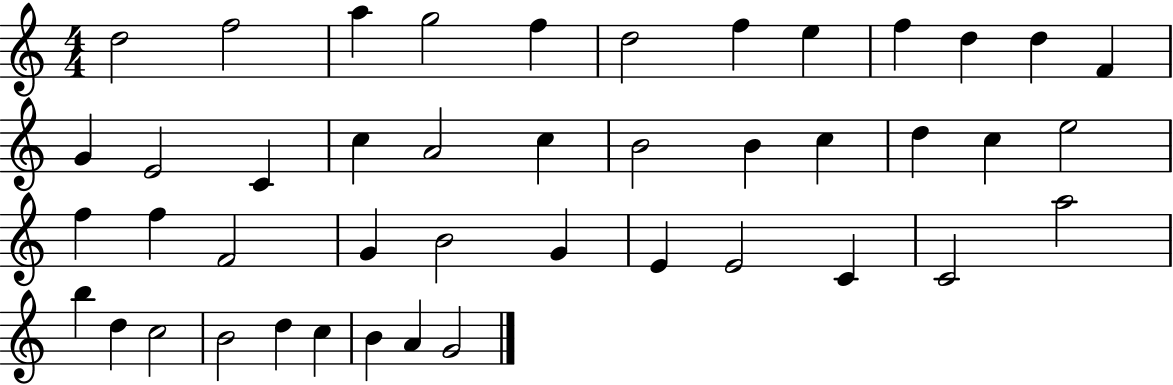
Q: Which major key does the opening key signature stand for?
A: C major